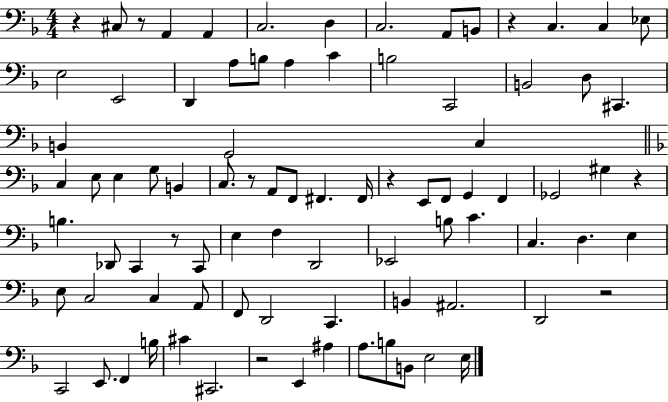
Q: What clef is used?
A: bass